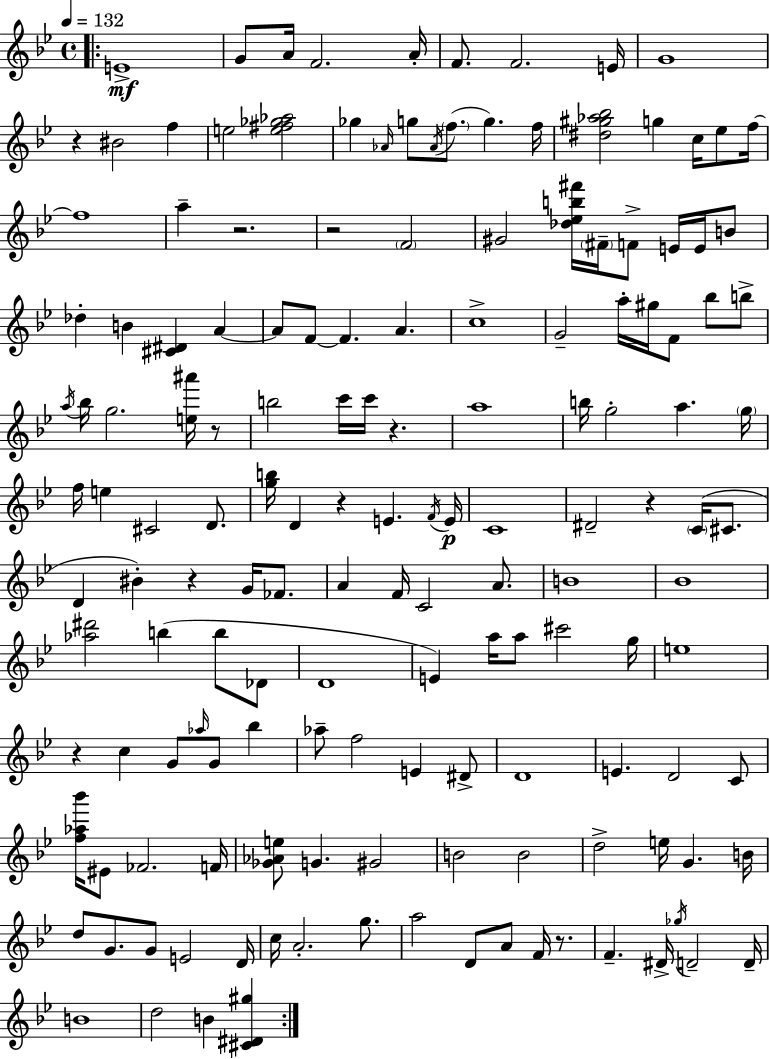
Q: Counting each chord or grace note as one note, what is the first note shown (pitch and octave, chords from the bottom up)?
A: E4